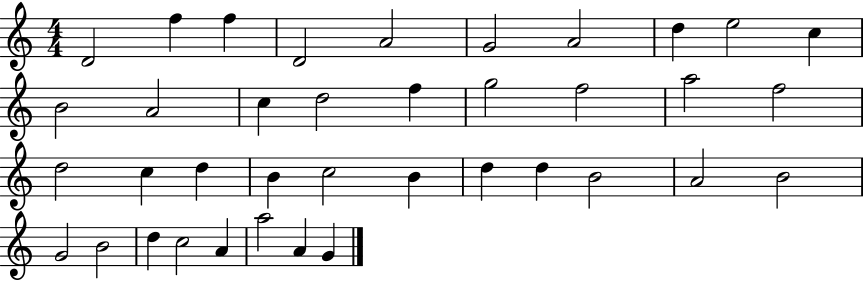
D4/h F5/q F5/q D4/h A4/h G4/h A4/h D5/q E5/h C5/q B4/h A4/h C5/q D5/h F5/q G5/h F5/h A5/h F5/h D5/h C5/q D5/q B4/q C5/h B4/q D5/q D5/q B4/h A4/h B4/h G4/h B4/h D5/q C5/h A4/q A5/h A4/q G4/q